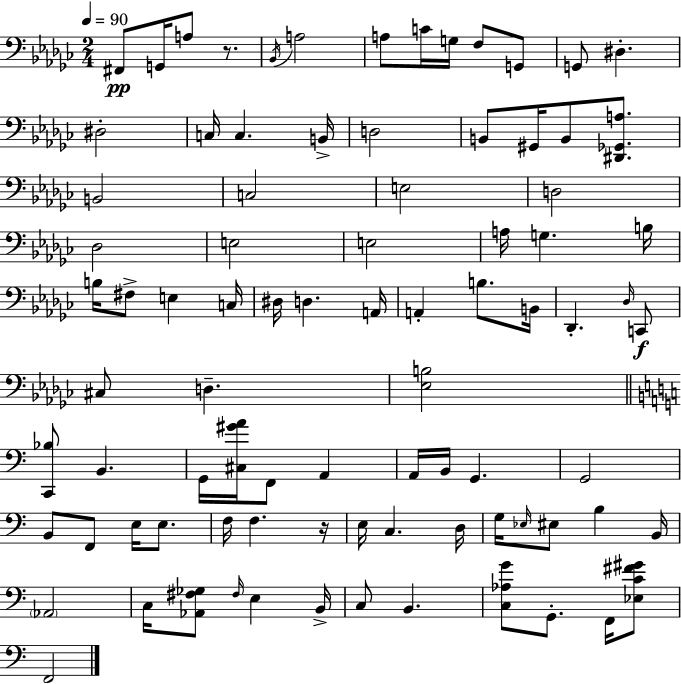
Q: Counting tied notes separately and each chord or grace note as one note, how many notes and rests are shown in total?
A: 86